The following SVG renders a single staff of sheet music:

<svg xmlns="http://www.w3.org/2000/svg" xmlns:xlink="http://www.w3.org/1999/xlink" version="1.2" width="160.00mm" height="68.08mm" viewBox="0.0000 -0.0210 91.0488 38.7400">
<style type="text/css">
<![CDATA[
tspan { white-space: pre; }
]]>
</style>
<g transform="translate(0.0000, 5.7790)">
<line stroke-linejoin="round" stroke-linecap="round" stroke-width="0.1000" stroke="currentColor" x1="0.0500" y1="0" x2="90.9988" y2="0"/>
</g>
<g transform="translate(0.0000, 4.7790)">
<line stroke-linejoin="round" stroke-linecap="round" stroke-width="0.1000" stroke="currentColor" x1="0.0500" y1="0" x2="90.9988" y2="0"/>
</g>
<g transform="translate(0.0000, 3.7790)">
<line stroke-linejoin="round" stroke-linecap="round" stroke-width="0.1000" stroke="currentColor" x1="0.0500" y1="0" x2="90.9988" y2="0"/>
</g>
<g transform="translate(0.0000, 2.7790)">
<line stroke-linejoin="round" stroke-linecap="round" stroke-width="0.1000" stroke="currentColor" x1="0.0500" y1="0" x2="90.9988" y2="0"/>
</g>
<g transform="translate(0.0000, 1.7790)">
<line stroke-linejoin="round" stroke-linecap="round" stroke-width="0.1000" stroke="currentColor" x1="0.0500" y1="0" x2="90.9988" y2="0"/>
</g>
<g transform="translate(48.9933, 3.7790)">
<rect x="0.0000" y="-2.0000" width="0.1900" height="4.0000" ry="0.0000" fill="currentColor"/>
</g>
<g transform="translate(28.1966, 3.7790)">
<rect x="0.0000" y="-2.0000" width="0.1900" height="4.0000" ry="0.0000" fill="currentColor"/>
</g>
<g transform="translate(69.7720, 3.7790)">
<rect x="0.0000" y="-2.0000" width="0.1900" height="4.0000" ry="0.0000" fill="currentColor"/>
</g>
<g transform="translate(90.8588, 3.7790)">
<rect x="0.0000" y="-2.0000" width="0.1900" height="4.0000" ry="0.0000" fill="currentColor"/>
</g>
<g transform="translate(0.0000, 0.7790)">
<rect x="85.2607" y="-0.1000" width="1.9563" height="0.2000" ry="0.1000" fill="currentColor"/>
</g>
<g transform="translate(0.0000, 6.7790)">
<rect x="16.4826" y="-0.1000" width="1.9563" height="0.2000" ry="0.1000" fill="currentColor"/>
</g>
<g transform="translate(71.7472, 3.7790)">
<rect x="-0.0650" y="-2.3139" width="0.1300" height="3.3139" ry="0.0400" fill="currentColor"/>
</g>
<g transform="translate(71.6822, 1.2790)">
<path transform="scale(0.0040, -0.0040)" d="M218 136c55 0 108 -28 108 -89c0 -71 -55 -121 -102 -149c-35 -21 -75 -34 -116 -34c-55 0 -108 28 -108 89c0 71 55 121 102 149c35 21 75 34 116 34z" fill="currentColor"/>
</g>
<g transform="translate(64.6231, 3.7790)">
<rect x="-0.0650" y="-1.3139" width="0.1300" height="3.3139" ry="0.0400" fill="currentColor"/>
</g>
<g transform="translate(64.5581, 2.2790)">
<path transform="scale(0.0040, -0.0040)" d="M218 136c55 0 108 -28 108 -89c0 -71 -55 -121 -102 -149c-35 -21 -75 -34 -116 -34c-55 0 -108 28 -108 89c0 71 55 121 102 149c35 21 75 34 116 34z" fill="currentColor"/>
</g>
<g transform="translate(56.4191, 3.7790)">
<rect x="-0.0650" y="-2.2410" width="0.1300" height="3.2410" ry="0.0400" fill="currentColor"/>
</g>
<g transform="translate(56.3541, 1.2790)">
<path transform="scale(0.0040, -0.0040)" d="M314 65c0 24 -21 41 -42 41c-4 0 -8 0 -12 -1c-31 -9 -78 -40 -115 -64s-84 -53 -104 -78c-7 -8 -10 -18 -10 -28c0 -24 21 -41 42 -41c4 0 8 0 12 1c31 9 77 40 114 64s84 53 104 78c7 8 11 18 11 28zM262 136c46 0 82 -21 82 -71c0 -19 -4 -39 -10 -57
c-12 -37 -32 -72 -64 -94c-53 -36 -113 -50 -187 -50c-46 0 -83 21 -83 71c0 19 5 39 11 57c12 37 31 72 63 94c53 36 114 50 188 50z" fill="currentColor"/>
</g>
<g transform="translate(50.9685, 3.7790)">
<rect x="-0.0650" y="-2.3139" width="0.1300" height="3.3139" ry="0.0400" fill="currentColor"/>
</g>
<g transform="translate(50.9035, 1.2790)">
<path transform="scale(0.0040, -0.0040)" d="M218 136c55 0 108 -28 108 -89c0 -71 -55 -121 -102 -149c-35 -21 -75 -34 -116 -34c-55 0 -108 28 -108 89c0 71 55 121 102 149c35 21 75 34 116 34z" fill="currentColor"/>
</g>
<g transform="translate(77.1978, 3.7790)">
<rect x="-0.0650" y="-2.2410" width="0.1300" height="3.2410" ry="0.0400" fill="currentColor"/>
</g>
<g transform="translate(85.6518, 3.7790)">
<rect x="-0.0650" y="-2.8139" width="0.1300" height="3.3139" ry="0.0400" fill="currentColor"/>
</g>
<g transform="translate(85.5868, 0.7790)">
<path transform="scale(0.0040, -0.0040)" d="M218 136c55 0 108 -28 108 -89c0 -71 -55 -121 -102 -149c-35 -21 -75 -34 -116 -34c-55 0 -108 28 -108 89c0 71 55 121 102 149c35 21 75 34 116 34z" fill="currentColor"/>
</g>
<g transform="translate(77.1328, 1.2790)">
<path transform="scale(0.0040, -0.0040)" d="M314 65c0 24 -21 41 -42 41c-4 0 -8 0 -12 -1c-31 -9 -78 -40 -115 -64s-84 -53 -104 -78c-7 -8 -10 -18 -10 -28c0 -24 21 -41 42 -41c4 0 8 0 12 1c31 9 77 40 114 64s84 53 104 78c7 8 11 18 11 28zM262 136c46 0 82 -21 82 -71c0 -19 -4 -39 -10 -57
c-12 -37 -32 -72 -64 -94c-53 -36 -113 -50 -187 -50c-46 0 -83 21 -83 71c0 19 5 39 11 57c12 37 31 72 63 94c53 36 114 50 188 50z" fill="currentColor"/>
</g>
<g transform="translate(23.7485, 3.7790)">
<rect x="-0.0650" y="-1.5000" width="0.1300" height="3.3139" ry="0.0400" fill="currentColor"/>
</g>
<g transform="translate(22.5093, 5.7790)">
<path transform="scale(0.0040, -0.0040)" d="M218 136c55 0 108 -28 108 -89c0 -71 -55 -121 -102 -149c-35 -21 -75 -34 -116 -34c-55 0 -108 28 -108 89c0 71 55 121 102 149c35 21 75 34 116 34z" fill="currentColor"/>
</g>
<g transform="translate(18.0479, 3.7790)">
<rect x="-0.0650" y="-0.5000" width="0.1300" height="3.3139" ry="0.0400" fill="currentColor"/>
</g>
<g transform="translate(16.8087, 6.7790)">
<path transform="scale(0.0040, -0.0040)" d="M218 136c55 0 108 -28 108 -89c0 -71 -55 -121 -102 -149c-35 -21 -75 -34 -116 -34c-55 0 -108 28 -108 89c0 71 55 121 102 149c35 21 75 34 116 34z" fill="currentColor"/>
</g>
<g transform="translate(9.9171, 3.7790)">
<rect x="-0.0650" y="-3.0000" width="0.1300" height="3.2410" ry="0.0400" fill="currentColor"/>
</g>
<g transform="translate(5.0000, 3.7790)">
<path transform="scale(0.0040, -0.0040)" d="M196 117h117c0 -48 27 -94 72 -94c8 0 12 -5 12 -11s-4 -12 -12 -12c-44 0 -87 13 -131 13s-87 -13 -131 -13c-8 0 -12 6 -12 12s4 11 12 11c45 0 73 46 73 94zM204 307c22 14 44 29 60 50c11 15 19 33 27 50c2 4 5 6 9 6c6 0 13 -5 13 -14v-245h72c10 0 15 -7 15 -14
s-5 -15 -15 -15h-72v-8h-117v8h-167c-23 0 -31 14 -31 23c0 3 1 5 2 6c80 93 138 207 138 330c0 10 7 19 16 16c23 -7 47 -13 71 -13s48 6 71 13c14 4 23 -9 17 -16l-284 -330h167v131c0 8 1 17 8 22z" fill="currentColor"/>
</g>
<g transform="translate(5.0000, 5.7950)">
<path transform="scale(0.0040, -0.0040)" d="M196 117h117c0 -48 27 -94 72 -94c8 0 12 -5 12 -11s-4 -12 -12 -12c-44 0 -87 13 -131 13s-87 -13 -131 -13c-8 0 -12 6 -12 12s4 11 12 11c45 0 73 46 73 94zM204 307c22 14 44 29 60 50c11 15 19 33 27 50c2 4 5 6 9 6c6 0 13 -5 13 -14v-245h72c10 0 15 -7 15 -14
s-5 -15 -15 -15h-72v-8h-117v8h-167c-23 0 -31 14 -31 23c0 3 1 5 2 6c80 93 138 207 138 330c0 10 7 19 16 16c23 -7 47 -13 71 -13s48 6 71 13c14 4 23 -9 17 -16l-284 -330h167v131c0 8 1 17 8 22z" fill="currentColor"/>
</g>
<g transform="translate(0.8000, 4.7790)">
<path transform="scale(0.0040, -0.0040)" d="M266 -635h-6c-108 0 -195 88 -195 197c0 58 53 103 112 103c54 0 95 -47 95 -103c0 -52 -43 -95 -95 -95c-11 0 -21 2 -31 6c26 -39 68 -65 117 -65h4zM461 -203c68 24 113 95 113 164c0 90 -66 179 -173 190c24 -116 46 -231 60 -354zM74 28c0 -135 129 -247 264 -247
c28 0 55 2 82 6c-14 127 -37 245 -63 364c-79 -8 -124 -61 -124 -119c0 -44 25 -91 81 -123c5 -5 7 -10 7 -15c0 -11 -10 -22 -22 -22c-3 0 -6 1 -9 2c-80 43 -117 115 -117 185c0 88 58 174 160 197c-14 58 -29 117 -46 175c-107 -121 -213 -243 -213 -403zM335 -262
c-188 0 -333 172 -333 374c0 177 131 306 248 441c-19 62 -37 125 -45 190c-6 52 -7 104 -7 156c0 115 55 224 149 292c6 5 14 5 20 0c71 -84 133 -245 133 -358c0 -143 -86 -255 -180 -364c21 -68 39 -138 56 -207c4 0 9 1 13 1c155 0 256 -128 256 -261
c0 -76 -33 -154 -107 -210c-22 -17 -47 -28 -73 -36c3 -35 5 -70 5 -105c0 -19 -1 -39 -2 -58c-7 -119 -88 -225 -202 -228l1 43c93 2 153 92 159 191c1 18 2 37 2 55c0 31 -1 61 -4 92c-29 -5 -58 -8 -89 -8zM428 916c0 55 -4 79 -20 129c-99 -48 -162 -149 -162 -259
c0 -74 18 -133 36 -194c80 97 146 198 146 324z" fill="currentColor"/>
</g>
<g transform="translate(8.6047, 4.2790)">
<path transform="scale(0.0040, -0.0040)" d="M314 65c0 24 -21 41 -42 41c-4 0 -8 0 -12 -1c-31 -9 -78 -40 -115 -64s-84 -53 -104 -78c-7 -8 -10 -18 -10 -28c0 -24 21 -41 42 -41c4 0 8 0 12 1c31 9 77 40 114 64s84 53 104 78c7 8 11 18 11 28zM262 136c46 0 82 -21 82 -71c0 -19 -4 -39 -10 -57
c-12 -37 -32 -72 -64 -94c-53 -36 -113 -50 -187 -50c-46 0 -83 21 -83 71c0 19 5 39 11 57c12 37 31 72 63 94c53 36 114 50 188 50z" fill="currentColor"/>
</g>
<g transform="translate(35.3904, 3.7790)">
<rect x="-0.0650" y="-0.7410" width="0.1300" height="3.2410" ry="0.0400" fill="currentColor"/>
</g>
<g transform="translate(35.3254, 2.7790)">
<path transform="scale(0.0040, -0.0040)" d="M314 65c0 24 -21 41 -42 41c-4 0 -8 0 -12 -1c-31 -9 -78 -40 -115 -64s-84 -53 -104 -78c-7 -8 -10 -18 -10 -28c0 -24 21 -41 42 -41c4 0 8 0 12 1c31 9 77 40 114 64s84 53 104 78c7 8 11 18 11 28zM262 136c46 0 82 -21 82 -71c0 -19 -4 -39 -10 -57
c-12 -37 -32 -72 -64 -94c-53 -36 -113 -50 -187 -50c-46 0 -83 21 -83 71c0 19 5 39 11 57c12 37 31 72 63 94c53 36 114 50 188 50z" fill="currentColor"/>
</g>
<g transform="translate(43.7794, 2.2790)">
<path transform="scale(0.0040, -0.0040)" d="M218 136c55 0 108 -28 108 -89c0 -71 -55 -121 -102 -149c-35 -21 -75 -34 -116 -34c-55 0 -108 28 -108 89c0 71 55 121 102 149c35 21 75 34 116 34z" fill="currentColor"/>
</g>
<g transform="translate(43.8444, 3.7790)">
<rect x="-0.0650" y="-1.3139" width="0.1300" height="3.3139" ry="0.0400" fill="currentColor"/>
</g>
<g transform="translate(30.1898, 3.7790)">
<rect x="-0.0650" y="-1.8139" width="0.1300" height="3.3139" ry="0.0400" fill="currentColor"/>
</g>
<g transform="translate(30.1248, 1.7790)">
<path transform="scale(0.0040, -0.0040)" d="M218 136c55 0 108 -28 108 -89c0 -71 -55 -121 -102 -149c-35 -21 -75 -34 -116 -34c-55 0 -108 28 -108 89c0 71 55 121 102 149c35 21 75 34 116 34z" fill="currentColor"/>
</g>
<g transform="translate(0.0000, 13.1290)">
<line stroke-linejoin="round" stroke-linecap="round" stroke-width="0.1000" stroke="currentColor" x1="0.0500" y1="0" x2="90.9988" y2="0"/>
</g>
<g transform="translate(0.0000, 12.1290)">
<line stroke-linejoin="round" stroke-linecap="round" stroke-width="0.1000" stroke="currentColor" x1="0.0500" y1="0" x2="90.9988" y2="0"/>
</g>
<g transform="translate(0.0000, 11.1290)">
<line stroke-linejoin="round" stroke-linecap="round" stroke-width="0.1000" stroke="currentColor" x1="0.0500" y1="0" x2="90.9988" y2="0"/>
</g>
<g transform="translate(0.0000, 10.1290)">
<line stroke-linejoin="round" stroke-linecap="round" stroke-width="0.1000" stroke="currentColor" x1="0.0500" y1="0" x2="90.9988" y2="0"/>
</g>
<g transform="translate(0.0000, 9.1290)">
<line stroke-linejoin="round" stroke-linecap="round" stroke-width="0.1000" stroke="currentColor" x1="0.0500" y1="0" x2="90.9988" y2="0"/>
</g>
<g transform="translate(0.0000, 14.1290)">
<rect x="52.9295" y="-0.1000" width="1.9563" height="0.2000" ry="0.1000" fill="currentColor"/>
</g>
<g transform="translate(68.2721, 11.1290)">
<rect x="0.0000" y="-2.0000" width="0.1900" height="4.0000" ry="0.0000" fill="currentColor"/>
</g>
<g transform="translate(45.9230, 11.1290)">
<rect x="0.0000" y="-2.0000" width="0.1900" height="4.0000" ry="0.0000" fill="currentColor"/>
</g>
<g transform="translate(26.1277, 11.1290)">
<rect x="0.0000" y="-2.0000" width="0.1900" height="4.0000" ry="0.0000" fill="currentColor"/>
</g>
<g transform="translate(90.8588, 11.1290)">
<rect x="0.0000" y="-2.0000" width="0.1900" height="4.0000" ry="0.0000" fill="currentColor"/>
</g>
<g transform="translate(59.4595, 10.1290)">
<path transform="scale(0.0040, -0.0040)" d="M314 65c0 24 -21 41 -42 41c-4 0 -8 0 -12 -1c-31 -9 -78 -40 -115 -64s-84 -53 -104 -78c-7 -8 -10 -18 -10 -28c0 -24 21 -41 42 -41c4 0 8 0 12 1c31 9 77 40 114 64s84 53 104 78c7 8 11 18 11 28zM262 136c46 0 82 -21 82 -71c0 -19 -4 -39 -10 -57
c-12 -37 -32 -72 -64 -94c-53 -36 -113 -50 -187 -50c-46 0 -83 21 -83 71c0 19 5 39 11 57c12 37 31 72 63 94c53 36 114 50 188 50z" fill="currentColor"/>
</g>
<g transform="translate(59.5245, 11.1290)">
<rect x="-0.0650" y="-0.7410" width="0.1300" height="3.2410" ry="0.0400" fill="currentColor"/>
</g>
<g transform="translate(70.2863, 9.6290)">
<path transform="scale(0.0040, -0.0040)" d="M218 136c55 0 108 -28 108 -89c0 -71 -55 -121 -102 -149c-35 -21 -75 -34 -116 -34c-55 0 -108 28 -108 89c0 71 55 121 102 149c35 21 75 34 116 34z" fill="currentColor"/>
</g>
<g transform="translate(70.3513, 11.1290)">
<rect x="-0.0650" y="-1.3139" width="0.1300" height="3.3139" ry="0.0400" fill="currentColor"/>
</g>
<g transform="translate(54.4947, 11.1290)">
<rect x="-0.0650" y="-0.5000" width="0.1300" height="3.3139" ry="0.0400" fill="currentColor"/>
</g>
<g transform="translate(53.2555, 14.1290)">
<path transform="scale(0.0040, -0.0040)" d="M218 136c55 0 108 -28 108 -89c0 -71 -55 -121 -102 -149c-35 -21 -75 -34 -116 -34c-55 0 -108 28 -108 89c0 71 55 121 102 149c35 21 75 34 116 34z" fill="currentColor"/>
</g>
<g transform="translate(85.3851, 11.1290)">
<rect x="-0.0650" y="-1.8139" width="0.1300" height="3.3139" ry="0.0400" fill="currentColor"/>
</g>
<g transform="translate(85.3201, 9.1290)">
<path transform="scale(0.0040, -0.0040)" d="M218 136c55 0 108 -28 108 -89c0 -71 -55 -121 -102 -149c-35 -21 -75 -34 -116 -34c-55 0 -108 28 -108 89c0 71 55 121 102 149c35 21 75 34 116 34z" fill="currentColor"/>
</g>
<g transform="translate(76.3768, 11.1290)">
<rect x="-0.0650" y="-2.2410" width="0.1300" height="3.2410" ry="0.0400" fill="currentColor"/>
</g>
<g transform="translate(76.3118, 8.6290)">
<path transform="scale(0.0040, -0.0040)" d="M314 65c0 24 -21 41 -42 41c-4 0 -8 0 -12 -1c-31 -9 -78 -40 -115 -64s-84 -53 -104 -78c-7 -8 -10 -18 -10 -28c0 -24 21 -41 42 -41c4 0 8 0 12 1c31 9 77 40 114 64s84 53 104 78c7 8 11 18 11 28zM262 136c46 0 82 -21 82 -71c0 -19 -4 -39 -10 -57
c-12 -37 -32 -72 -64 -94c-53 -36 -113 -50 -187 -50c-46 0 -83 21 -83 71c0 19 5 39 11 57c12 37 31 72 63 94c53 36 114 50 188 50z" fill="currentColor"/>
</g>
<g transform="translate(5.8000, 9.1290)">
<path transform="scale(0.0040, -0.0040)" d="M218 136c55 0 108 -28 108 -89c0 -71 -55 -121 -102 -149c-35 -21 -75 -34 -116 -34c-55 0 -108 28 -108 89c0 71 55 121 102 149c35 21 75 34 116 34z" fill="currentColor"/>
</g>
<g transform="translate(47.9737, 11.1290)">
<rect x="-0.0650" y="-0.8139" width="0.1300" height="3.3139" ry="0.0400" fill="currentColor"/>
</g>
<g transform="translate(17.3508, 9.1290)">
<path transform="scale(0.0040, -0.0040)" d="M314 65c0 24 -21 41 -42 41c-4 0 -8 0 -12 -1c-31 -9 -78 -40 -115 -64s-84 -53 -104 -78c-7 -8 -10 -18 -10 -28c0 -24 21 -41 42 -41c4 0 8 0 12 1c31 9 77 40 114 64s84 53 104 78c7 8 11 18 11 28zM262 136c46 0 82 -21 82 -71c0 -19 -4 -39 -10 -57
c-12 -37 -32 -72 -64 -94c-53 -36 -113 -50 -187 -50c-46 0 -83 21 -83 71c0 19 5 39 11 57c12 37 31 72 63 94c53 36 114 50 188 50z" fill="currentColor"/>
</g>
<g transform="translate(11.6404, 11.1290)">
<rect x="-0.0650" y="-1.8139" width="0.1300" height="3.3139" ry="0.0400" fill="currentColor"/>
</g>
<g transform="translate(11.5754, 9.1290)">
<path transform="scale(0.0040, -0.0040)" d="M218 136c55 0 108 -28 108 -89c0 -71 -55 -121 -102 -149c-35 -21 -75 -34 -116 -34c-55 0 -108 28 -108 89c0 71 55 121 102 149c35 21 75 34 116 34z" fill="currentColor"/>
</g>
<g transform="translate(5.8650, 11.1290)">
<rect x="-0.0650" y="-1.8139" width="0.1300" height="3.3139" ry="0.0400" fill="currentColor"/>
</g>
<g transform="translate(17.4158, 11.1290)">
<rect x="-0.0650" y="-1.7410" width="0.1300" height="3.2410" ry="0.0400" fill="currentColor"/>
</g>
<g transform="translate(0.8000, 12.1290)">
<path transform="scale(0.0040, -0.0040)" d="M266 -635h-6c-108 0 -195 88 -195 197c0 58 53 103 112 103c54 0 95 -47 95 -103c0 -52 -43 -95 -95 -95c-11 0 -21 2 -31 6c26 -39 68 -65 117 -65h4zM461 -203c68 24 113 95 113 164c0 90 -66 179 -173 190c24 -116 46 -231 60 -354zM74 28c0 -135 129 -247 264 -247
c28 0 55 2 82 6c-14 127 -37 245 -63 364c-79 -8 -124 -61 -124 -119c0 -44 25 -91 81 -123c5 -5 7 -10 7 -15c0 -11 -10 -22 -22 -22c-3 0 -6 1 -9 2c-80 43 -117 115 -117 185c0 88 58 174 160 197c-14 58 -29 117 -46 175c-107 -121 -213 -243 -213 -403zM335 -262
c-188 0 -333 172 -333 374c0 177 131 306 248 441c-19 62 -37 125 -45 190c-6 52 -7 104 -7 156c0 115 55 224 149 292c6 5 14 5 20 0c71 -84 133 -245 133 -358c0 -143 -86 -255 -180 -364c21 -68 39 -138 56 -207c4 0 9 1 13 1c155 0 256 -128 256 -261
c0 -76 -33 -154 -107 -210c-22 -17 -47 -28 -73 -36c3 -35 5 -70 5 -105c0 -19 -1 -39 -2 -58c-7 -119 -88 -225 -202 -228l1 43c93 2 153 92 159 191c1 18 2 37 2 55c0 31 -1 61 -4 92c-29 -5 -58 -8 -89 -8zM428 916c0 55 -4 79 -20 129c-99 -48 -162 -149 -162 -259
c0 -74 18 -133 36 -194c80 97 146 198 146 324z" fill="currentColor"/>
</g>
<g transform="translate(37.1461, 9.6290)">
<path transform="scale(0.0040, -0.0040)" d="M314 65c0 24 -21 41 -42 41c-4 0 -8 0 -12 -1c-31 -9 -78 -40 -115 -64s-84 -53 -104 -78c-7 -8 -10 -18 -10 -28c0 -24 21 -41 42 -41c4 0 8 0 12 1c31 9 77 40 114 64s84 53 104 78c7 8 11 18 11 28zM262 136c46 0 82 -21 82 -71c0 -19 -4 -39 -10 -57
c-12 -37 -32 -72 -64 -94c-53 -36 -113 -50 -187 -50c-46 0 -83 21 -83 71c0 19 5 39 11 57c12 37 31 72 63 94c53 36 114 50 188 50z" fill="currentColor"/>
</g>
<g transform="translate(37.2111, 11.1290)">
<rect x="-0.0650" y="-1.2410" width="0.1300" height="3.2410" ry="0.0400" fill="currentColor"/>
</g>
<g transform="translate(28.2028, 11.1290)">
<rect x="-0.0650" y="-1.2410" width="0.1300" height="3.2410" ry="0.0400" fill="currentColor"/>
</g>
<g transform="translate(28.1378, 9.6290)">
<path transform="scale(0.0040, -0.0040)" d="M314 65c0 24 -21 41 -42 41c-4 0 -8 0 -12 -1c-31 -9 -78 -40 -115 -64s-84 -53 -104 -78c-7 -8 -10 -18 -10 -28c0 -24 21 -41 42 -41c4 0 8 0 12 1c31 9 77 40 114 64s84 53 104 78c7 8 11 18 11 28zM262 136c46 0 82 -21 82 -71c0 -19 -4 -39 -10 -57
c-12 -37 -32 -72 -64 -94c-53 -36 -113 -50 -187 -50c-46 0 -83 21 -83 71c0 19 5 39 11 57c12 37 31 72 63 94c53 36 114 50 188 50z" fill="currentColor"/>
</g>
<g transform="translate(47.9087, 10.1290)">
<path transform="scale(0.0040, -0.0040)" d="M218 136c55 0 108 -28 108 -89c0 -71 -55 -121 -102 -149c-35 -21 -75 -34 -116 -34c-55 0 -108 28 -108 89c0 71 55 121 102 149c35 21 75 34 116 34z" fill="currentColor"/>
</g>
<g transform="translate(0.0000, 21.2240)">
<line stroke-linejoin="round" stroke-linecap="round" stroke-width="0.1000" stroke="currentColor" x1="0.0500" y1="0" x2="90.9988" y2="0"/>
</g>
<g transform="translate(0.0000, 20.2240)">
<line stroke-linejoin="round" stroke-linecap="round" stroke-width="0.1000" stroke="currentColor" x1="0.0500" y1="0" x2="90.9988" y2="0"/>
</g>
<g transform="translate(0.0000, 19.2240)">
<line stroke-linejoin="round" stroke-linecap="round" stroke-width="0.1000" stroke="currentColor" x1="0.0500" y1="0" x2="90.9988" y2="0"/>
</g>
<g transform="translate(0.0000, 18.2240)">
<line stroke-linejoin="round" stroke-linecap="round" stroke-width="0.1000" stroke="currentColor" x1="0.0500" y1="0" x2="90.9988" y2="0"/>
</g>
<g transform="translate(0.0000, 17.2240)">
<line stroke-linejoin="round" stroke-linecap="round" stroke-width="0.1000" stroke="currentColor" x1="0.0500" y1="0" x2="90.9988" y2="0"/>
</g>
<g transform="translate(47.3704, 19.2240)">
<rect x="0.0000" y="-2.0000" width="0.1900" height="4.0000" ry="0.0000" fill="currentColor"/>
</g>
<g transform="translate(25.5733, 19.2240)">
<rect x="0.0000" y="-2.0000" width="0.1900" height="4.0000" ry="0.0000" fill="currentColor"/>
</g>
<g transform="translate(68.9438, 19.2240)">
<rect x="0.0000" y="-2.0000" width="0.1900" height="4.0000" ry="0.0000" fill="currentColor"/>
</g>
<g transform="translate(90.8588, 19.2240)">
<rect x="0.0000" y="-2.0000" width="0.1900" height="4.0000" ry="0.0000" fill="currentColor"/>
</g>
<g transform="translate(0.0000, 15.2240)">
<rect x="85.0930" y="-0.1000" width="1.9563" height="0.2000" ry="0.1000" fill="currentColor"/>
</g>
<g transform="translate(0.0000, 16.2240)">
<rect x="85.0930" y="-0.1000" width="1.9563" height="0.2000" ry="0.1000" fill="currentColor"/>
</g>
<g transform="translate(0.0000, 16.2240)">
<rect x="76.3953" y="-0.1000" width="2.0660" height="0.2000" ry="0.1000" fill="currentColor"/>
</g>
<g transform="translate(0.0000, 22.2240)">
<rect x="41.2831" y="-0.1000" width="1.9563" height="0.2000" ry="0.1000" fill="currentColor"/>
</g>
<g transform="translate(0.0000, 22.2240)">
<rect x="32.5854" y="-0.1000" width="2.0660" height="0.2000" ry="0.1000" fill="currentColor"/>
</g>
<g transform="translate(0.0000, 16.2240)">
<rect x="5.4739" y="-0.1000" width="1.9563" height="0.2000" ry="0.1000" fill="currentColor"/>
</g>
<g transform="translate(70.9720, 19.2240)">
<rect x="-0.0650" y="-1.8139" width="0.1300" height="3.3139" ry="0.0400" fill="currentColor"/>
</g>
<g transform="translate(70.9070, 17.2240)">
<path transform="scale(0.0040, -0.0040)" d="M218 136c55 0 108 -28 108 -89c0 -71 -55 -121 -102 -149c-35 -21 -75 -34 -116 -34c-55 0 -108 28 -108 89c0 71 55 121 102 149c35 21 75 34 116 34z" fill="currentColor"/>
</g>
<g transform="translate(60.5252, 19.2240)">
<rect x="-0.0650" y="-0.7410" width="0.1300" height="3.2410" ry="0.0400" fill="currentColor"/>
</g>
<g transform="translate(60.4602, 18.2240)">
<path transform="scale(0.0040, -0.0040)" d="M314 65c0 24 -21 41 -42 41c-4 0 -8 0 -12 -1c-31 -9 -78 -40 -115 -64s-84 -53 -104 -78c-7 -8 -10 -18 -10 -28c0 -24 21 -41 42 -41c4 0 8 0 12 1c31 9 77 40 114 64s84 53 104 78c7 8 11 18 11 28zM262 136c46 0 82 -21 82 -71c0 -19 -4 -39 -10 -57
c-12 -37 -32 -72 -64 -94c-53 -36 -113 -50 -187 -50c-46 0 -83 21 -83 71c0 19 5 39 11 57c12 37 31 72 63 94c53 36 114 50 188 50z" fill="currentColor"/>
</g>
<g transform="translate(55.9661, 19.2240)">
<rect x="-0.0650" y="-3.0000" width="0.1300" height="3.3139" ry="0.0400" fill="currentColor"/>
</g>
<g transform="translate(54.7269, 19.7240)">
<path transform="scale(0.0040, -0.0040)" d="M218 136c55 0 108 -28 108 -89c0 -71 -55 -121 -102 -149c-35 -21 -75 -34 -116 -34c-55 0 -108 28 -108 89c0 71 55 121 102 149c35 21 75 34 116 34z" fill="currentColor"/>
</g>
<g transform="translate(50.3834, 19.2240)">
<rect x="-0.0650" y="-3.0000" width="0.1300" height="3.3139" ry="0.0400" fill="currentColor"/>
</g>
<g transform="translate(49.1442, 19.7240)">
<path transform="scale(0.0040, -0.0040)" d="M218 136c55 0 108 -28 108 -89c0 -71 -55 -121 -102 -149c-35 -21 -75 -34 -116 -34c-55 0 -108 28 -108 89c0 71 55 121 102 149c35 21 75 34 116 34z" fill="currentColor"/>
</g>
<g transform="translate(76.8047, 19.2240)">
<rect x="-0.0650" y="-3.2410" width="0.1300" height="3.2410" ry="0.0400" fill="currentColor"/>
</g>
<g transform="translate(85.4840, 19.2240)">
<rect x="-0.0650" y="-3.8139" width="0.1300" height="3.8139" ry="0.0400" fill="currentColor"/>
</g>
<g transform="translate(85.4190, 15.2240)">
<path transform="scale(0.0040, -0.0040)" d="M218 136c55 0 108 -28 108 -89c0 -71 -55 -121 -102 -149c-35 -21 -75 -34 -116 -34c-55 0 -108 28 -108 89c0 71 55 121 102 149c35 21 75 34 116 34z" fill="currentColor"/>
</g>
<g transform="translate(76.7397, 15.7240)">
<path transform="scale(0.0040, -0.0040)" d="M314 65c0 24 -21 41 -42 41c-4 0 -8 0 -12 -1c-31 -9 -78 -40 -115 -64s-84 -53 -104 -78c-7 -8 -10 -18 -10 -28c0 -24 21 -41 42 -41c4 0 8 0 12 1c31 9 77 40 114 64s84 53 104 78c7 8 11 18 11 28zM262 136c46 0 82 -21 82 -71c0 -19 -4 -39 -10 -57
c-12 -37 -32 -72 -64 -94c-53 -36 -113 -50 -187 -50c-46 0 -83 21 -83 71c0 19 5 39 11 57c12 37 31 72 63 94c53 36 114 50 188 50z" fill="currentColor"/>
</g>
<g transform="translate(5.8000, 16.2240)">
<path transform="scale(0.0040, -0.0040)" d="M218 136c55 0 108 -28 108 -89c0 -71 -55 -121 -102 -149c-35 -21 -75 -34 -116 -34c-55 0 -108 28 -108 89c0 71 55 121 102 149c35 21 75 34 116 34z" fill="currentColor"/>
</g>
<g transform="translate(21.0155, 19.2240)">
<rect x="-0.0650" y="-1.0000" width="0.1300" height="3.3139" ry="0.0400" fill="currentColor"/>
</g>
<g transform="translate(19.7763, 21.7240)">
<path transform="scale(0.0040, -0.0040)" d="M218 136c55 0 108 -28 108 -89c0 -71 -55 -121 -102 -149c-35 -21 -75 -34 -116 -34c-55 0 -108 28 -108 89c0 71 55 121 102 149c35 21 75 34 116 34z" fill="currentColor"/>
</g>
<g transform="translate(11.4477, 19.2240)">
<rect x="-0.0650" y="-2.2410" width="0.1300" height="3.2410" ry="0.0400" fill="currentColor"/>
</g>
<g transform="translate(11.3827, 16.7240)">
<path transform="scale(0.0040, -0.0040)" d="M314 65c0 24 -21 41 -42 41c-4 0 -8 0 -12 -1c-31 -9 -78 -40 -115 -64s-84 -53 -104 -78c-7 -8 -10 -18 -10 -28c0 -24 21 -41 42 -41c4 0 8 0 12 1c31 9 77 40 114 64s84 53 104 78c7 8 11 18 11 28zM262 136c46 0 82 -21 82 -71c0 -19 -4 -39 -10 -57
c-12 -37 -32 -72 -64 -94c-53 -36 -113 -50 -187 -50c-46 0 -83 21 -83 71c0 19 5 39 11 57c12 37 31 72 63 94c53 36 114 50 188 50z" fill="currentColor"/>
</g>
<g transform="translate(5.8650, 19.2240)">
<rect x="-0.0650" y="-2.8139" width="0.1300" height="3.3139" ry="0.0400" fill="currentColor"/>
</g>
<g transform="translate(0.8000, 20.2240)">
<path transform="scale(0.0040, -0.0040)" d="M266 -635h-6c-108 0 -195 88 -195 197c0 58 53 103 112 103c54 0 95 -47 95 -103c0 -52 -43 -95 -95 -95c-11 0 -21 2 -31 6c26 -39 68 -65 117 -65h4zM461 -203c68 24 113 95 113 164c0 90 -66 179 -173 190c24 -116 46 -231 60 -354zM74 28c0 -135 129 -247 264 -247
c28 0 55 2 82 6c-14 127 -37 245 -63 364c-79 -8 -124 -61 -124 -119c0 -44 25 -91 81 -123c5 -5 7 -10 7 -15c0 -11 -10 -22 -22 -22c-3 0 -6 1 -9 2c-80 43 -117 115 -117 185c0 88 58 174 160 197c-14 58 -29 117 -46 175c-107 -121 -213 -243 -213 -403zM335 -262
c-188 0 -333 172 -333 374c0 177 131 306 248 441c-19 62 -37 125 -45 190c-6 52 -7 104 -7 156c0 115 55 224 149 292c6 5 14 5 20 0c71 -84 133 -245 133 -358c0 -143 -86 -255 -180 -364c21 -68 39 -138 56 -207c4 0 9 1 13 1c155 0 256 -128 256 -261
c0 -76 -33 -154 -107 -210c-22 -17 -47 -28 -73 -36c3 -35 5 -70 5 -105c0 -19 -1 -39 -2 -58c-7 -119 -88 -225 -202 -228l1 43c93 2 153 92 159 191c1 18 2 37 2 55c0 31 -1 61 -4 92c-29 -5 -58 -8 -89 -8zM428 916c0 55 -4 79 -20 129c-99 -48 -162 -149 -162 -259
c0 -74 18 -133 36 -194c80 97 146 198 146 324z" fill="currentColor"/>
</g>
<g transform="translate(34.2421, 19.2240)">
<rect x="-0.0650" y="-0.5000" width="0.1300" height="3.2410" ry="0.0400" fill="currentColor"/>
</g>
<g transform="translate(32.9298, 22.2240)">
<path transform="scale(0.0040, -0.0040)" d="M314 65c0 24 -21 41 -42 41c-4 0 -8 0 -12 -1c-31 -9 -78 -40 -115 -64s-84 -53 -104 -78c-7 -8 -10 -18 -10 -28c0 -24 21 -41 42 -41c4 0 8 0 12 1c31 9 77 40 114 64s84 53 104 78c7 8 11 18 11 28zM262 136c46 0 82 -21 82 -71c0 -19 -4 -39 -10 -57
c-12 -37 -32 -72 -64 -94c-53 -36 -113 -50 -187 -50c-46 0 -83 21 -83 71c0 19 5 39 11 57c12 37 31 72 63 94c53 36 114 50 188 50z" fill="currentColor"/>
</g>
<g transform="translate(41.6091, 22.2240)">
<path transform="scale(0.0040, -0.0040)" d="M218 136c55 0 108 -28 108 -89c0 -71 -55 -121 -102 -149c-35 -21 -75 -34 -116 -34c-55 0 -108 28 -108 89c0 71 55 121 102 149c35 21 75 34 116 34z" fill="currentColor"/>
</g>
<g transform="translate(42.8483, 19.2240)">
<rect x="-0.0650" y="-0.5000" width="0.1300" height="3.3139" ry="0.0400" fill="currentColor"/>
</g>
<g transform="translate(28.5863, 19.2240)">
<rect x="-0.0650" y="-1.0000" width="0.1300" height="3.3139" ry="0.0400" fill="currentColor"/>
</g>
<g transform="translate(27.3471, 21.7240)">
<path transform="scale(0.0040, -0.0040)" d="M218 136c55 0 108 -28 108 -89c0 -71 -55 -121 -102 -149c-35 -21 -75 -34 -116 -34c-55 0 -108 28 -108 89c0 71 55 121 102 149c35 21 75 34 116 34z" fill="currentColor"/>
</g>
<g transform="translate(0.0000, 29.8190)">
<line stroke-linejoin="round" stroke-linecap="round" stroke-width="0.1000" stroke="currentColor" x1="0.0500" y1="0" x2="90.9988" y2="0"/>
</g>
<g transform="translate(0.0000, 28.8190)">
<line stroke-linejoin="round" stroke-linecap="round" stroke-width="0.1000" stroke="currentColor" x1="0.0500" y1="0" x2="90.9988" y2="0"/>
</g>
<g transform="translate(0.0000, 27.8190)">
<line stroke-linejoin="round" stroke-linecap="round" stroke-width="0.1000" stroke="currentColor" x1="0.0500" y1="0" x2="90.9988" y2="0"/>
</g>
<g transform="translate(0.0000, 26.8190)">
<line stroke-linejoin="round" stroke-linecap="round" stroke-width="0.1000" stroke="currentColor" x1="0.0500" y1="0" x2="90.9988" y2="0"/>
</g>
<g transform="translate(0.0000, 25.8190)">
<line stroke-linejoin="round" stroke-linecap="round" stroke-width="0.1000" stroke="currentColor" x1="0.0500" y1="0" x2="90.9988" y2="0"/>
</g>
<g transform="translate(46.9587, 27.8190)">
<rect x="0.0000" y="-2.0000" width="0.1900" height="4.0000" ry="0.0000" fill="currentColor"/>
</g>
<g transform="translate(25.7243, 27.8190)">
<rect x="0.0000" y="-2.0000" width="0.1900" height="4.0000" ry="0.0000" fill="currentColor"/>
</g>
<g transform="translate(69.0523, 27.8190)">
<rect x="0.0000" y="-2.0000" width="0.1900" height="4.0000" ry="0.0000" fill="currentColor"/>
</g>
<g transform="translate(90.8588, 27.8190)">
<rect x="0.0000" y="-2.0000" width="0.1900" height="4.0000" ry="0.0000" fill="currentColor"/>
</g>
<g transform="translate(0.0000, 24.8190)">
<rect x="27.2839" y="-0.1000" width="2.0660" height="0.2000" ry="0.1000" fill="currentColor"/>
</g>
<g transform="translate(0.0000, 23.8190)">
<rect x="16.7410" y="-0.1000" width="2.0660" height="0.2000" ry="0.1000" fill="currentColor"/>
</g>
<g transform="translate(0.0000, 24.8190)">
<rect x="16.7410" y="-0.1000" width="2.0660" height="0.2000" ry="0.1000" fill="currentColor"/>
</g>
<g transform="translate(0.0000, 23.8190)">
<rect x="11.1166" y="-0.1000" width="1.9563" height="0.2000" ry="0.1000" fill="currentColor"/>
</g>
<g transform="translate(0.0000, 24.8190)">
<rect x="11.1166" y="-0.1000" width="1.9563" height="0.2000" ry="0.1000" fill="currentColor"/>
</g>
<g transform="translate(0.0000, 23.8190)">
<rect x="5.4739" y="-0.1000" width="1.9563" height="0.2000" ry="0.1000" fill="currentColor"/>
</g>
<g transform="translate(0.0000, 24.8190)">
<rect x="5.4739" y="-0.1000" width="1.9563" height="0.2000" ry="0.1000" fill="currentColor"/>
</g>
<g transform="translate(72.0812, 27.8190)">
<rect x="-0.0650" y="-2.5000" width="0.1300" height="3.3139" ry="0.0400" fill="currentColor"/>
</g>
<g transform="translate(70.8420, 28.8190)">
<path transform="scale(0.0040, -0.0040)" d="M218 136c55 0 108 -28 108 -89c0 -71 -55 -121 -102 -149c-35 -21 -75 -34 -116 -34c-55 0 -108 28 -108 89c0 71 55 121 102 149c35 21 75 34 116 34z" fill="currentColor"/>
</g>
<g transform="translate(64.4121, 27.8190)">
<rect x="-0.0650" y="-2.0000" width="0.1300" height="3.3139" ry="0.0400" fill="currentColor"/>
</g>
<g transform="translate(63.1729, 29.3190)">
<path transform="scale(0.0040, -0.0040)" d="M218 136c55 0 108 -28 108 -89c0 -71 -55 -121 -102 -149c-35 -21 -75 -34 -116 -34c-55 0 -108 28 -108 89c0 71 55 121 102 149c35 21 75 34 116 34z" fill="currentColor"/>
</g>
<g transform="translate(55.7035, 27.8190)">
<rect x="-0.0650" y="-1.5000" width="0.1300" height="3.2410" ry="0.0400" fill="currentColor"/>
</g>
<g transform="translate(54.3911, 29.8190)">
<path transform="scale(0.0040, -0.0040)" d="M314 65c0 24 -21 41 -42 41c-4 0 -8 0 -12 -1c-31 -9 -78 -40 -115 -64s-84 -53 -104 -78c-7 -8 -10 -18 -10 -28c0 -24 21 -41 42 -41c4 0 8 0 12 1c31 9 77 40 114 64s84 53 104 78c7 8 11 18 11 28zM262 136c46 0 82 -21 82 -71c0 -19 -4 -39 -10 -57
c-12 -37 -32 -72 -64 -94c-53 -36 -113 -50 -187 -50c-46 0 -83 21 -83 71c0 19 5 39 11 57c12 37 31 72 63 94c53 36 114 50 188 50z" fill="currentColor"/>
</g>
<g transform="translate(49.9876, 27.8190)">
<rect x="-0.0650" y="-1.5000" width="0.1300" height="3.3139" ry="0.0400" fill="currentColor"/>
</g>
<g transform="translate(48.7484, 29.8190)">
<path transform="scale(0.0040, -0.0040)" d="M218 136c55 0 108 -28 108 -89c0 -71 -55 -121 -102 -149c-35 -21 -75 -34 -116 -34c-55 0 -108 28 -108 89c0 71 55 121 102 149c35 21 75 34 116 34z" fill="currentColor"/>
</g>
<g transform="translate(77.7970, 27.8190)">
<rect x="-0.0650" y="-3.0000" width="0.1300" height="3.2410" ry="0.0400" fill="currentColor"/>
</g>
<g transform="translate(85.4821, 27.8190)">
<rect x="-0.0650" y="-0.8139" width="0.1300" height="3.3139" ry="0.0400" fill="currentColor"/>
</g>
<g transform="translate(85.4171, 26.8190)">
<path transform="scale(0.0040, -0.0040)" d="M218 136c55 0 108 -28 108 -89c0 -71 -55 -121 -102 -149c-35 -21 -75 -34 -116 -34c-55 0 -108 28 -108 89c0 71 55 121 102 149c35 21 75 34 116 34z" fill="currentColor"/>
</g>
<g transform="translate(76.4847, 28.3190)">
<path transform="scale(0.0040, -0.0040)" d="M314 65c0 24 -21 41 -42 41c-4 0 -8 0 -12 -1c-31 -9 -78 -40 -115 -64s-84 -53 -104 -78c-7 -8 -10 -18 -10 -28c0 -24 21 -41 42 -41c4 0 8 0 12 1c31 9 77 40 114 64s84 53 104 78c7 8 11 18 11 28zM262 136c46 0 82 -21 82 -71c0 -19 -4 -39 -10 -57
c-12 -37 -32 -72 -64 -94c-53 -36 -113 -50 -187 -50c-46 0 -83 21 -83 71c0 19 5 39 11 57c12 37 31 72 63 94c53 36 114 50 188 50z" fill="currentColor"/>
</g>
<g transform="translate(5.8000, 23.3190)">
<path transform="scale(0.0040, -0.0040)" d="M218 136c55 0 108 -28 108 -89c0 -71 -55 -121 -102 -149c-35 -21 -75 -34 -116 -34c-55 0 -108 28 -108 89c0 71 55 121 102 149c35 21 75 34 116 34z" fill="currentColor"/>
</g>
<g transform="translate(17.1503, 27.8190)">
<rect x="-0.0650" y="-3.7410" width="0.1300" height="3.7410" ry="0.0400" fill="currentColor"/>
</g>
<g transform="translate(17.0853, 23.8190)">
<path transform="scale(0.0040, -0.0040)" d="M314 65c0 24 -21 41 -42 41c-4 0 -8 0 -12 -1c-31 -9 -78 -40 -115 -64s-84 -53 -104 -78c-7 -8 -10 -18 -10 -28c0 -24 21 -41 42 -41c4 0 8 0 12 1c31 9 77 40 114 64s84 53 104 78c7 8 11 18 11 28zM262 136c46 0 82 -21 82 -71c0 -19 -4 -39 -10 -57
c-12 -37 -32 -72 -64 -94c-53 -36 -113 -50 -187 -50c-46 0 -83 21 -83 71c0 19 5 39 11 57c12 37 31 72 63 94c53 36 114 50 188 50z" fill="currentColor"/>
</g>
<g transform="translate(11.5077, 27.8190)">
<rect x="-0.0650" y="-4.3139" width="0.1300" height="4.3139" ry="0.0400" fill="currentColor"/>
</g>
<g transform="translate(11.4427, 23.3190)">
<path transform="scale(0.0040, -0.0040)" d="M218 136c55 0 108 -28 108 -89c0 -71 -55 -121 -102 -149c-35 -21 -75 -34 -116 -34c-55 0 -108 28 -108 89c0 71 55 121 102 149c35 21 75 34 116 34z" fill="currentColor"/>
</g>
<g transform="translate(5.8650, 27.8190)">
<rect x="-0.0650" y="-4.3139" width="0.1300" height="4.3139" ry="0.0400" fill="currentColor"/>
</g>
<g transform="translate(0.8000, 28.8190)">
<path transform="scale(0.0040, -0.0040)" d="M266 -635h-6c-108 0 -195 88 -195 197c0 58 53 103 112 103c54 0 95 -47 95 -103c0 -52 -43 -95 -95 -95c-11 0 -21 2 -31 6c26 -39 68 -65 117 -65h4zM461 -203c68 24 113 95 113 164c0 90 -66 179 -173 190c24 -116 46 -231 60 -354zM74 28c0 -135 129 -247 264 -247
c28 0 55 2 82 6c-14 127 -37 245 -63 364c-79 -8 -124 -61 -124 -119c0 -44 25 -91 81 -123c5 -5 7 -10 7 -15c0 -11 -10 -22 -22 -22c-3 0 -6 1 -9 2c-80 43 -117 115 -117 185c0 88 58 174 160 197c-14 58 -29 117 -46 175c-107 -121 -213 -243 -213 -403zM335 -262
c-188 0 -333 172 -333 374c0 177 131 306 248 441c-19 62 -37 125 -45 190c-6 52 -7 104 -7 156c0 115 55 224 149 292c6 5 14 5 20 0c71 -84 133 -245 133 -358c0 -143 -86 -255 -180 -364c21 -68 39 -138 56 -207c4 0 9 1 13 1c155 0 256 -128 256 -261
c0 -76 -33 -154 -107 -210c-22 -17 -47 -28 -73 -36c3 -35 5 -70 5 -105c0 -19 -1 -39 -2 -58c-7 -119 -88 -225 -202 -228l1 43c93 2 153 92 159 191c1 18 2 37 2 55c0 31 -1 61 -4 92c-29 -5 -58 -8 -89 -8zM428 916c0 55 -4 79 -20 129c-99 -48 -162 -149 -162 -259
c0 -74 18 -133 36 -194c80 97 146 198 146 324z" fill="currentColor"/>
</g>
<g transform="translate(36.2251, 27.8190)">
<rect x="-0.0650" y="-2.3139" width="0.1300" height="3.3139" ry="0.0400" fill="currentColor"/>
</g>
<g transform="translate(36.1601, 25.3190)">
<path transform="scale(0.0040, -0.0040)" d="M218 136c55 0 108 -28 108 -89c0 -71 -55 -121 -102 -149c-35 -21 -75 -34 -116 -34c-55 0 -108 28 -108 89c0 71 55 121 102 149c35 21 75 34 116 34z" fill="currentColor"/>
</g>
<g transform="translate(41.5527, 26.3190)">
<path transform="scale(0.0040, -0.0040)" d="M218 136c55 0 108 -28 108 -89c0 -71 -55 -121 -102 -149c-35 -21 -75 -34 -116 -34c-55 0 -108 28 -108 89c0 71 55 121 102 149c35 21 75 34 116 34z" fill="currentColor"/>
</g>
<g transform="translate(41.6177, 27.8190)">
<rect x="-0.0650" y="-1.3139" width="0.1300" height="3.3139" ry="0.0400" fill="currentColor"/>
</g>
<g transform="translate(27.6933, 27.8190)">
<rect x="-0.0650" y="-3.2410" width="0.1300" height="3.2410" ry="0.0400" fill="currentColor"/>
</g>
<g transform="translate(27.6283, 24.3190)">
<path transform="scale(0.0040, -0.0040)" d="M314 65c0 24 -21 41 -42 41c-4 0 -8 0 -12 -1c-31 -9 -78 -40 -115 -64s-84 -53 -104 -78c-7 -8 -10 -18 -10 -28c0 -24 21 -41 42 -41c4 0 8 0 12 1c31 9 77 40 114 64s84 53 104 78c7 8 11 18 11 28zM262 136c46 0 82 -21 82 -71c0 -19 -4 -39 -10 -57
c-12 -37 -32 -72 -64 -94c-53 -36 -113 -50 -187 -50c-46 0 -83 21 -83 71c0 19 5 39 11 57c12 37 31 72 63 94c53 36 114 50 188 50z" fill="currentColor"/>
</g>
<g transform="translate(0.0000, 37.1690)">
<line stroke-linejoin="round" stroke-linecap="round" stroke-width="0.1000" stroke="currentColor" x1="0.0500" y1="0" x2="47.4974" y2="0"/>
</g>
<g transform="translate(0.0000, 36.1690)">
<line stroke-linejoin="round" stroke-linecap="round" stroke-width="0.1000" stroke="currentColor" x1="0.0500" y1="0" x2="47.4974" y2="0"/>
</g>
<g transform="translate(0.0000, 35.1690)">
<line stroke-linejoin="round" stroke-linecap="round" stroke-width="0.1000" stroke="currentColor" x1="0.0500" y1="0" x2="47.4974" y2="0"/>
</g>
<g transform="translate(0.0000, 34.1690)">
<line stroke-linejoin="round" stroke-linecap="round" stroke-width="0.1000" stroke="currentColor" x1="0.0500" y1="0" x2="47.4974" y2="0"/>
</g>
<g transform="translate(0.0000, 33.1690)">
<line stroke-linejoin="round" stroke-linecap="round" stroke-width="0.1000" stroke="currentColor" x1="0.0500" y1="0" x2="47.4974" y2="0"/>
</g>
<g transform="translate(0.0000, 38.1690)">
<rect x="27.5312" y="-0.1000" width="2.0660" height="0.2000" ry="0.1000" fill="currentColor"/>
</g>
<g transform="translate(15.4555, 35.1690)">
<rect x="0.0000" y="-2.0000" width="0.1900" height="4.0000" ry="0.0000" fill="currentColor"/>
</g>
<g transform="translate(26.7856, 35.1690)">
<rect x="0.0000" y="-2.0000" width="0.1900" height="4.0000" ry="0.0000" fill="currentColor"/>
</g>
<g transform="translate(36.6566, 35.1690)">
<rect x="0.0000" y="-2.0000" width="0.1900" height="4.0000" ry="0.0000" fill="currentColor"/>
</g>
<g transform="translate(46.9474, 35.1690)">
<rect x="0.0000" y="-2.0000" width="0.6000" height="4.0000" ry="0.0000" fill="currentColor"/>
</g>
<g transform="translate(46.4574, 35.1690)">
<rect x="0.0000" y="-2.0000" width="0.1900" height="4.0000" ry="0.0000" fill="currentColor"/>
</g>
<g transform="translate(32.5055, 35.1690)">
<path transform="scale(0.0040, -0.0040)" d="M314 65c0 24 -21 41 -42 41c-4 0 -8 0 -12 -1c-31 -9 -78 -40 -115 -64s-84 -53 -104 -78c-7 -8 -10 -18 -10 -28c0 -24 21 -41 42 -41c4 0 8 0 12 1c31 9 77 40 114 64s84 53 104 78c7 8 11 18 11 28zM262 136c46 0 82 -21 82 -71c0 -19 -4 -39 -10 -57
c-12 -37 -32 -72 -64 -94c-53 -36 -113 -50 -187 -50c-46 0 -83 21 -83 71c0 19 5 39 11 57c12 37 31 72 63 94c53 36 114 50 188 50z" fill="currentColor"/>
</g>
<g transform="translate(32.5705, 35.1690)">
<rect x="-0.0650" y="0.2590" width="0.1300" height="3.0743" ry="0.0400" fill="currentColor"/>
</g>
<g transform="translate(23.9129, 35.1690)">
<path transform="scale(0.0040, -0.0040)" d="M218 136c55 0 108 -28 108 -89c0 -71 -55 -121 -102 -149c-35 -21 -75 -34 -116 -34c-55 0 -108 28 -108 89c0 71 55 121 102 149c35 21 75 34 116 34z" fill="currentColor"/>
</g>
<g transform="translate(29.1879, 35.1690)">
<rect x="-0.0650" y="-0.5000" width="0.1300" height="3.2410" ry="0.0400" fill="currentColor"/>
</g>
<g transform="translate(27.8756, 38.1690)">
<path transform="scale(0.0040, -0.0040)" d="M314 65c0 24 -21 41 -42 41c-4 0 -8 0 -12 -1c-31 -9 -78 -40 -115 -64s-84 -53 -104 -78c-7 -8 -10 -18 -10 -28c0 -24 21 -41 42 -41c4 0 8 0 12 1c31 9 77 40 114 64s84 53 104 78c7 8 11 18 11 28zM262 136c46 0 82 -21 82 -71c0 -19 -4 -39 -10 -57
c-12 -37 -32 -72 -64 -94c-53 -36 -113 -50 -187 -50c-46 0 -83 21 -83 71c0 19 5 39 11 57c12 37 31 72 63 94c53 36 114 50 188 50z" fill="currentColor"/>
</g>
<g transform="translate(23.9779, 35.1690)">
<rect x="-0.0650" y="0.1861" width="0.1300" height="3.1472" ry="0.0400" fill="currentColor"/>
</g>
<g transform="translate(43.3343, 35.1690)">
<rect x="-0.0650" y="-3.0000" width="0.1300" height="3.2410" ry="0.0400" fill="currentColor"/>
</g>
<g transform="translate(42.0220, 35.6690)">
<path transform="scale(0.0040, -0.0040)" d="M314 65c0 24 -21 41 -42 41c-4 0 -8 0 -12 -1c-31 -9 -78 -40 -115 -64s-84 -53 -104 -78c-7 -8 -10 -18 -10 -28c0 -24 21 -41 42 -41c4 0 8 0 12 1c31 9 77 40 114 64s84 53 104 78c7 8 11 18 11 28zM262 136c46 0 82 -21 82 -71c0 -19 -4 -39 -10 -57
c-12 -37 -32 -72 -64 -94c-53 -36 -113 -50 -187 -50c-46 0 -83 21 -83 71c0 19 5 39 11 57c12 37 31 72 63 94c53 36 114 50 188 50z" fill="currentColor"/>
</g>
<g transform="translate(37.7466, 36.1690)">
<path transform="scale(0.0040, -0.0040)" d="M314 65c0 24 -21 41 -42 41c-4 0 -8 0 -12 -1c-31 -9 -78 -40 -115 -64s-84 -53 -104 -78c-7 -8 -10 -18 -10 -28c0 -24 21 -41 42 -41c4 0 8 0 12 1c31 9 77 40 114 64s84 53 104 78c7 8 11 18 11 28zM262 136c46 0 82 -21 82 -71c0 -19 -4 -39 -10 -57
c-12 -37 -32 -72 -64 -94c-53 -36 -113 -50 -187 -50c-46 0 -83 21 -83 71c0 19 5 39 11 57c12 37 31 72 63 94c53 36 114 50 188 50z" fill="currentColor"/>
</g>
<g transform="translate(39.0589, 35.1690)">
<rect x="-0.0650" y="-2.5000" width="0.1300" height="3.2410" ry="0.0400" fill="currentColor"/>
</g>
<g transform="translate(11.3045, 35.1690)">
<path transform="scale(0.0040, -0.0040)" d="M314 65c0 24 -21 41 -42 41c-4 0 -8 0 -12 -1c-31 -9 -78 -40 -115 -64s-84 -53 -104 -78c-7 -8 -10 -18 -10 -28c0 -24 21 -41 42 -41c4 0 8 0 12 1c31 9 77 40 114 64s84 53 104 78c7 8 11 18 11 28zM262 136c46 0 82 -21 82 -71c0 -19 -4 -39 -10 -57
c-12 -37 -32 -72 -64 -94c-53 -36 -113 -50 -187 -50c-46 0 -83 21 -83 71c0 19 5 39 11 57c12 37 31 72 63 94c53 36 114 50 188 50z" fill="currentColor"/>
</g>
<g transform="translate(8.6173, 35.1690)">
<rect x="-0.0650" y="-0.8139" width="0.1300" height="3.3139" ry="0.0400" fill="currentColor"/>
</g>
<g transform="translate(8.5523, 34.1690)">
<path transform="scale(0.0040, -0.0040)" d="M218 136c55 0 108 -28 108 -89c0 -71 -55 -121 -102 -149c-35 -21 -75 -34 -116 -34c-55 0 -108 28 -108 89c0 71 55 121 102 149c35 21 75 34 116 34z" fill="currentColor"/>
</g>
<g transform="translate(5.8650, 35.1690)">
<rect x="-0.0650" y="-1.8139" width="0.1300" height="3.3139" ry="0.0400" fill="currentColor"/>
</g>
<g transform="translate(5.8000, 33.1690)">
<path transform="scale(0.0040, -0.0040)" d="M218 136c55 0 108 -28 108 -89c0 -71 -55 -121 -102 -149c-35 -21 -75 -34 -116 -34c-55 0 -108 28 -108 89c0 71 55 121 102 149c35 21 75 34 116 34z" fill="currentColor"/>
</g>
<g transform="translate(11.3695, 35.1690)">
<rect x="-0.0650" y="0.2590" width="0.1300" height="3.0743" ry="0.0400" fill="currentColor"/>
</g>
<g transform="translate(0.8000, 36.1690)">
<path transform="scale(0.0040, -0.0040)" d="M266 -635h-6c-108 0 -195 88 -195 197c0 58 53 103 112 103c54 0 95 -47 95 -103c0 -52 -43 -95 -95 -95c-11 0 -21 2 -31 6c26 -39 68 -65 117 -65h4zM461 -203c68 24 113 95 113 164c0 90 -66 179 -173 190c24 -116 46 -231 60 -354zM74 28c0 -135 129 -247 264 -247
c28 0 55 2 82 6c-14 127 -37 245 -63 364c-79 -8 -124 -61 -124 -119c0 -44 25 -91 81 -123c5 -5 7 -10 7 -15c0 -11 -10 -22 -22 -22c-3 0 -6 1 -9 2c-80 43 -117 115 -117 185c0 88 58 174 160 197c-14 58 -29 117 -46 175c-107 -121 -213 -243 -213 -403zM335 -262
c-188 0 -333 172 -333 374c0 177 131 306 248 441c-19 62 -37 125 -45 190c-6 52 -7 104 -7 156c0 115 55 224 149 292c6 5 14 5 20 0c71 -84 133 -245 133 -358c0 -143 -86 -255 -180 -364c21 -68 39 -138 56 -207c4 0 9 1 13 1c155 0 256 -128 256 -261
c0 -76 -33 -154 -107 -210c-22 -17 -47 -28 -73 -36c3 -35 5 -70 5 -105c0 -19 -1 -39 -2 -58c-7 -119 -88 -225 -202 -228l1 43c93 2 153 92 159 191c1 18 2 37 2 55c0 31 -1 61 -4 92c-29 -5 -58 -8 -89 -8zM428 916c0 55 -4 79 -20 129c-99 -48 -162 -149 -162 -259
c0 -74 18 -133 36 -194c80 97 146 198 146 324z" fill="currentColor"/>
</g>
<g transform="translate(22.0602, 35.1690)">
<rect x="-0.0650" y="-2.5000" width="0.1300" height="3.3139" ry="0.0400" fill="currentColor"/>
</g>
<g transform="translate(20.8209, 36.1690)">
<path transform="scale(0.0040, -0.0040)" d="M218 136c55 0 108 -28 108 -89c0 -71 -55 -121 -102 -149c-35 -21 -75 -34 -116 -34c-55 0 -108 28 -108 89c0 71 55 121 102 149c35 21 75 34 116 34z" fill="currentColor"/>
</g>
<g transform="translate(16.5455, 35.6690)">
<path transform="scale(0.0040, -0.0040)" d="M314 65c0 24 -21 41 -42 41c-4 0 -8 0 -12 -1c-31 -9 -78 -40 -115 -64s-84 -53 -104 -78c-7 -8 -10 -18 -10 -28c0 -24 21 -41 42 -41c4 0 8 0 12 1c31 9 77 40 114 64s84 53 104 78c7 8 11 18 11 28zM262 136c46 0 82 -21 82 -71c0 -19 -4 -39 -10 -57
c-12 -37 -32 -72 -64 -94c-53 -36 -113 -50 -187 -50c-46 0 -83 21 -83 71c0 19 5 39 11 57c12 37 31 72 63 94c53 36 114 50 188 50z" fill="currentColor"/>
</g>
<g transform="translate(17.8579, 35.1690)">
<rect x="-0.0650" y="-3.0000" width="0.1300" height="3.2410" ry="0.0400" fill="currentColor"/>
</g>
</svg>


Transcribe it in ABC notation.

X:1
T:
M:4/4
L:1/8
K:C
A4 C2 E2 | f2 d4 e2 | g2 g4 e2 | g2 g4 a2 |
f2 f2 f4 | e4 e4 | d2 C2 d4 | e2 g4 f2 |
a2 g4 D2 | D2 C4 C2 | A2 A2 d4 | f2 b4 c'2 |
d'2 d'2 c'4 | b4 g2 e2 | E2 E4 F2 | G2 A4 d2 |
f2 d2 B4 | A4 G2 B2 | C4 B4 | G4 A4 |]